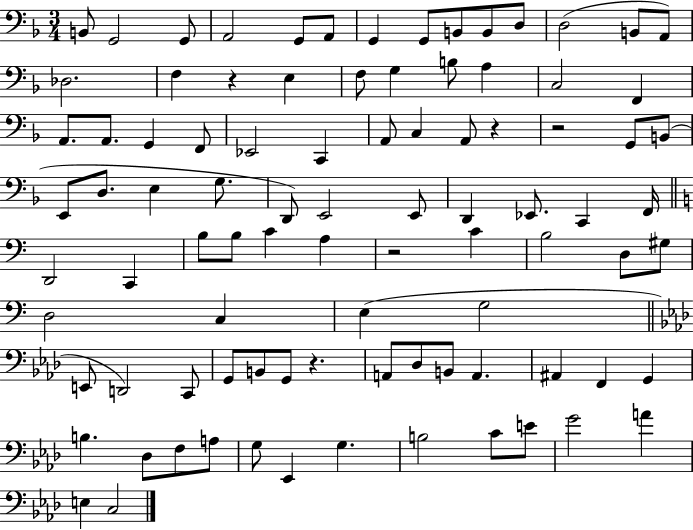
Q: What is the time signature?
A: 3/4